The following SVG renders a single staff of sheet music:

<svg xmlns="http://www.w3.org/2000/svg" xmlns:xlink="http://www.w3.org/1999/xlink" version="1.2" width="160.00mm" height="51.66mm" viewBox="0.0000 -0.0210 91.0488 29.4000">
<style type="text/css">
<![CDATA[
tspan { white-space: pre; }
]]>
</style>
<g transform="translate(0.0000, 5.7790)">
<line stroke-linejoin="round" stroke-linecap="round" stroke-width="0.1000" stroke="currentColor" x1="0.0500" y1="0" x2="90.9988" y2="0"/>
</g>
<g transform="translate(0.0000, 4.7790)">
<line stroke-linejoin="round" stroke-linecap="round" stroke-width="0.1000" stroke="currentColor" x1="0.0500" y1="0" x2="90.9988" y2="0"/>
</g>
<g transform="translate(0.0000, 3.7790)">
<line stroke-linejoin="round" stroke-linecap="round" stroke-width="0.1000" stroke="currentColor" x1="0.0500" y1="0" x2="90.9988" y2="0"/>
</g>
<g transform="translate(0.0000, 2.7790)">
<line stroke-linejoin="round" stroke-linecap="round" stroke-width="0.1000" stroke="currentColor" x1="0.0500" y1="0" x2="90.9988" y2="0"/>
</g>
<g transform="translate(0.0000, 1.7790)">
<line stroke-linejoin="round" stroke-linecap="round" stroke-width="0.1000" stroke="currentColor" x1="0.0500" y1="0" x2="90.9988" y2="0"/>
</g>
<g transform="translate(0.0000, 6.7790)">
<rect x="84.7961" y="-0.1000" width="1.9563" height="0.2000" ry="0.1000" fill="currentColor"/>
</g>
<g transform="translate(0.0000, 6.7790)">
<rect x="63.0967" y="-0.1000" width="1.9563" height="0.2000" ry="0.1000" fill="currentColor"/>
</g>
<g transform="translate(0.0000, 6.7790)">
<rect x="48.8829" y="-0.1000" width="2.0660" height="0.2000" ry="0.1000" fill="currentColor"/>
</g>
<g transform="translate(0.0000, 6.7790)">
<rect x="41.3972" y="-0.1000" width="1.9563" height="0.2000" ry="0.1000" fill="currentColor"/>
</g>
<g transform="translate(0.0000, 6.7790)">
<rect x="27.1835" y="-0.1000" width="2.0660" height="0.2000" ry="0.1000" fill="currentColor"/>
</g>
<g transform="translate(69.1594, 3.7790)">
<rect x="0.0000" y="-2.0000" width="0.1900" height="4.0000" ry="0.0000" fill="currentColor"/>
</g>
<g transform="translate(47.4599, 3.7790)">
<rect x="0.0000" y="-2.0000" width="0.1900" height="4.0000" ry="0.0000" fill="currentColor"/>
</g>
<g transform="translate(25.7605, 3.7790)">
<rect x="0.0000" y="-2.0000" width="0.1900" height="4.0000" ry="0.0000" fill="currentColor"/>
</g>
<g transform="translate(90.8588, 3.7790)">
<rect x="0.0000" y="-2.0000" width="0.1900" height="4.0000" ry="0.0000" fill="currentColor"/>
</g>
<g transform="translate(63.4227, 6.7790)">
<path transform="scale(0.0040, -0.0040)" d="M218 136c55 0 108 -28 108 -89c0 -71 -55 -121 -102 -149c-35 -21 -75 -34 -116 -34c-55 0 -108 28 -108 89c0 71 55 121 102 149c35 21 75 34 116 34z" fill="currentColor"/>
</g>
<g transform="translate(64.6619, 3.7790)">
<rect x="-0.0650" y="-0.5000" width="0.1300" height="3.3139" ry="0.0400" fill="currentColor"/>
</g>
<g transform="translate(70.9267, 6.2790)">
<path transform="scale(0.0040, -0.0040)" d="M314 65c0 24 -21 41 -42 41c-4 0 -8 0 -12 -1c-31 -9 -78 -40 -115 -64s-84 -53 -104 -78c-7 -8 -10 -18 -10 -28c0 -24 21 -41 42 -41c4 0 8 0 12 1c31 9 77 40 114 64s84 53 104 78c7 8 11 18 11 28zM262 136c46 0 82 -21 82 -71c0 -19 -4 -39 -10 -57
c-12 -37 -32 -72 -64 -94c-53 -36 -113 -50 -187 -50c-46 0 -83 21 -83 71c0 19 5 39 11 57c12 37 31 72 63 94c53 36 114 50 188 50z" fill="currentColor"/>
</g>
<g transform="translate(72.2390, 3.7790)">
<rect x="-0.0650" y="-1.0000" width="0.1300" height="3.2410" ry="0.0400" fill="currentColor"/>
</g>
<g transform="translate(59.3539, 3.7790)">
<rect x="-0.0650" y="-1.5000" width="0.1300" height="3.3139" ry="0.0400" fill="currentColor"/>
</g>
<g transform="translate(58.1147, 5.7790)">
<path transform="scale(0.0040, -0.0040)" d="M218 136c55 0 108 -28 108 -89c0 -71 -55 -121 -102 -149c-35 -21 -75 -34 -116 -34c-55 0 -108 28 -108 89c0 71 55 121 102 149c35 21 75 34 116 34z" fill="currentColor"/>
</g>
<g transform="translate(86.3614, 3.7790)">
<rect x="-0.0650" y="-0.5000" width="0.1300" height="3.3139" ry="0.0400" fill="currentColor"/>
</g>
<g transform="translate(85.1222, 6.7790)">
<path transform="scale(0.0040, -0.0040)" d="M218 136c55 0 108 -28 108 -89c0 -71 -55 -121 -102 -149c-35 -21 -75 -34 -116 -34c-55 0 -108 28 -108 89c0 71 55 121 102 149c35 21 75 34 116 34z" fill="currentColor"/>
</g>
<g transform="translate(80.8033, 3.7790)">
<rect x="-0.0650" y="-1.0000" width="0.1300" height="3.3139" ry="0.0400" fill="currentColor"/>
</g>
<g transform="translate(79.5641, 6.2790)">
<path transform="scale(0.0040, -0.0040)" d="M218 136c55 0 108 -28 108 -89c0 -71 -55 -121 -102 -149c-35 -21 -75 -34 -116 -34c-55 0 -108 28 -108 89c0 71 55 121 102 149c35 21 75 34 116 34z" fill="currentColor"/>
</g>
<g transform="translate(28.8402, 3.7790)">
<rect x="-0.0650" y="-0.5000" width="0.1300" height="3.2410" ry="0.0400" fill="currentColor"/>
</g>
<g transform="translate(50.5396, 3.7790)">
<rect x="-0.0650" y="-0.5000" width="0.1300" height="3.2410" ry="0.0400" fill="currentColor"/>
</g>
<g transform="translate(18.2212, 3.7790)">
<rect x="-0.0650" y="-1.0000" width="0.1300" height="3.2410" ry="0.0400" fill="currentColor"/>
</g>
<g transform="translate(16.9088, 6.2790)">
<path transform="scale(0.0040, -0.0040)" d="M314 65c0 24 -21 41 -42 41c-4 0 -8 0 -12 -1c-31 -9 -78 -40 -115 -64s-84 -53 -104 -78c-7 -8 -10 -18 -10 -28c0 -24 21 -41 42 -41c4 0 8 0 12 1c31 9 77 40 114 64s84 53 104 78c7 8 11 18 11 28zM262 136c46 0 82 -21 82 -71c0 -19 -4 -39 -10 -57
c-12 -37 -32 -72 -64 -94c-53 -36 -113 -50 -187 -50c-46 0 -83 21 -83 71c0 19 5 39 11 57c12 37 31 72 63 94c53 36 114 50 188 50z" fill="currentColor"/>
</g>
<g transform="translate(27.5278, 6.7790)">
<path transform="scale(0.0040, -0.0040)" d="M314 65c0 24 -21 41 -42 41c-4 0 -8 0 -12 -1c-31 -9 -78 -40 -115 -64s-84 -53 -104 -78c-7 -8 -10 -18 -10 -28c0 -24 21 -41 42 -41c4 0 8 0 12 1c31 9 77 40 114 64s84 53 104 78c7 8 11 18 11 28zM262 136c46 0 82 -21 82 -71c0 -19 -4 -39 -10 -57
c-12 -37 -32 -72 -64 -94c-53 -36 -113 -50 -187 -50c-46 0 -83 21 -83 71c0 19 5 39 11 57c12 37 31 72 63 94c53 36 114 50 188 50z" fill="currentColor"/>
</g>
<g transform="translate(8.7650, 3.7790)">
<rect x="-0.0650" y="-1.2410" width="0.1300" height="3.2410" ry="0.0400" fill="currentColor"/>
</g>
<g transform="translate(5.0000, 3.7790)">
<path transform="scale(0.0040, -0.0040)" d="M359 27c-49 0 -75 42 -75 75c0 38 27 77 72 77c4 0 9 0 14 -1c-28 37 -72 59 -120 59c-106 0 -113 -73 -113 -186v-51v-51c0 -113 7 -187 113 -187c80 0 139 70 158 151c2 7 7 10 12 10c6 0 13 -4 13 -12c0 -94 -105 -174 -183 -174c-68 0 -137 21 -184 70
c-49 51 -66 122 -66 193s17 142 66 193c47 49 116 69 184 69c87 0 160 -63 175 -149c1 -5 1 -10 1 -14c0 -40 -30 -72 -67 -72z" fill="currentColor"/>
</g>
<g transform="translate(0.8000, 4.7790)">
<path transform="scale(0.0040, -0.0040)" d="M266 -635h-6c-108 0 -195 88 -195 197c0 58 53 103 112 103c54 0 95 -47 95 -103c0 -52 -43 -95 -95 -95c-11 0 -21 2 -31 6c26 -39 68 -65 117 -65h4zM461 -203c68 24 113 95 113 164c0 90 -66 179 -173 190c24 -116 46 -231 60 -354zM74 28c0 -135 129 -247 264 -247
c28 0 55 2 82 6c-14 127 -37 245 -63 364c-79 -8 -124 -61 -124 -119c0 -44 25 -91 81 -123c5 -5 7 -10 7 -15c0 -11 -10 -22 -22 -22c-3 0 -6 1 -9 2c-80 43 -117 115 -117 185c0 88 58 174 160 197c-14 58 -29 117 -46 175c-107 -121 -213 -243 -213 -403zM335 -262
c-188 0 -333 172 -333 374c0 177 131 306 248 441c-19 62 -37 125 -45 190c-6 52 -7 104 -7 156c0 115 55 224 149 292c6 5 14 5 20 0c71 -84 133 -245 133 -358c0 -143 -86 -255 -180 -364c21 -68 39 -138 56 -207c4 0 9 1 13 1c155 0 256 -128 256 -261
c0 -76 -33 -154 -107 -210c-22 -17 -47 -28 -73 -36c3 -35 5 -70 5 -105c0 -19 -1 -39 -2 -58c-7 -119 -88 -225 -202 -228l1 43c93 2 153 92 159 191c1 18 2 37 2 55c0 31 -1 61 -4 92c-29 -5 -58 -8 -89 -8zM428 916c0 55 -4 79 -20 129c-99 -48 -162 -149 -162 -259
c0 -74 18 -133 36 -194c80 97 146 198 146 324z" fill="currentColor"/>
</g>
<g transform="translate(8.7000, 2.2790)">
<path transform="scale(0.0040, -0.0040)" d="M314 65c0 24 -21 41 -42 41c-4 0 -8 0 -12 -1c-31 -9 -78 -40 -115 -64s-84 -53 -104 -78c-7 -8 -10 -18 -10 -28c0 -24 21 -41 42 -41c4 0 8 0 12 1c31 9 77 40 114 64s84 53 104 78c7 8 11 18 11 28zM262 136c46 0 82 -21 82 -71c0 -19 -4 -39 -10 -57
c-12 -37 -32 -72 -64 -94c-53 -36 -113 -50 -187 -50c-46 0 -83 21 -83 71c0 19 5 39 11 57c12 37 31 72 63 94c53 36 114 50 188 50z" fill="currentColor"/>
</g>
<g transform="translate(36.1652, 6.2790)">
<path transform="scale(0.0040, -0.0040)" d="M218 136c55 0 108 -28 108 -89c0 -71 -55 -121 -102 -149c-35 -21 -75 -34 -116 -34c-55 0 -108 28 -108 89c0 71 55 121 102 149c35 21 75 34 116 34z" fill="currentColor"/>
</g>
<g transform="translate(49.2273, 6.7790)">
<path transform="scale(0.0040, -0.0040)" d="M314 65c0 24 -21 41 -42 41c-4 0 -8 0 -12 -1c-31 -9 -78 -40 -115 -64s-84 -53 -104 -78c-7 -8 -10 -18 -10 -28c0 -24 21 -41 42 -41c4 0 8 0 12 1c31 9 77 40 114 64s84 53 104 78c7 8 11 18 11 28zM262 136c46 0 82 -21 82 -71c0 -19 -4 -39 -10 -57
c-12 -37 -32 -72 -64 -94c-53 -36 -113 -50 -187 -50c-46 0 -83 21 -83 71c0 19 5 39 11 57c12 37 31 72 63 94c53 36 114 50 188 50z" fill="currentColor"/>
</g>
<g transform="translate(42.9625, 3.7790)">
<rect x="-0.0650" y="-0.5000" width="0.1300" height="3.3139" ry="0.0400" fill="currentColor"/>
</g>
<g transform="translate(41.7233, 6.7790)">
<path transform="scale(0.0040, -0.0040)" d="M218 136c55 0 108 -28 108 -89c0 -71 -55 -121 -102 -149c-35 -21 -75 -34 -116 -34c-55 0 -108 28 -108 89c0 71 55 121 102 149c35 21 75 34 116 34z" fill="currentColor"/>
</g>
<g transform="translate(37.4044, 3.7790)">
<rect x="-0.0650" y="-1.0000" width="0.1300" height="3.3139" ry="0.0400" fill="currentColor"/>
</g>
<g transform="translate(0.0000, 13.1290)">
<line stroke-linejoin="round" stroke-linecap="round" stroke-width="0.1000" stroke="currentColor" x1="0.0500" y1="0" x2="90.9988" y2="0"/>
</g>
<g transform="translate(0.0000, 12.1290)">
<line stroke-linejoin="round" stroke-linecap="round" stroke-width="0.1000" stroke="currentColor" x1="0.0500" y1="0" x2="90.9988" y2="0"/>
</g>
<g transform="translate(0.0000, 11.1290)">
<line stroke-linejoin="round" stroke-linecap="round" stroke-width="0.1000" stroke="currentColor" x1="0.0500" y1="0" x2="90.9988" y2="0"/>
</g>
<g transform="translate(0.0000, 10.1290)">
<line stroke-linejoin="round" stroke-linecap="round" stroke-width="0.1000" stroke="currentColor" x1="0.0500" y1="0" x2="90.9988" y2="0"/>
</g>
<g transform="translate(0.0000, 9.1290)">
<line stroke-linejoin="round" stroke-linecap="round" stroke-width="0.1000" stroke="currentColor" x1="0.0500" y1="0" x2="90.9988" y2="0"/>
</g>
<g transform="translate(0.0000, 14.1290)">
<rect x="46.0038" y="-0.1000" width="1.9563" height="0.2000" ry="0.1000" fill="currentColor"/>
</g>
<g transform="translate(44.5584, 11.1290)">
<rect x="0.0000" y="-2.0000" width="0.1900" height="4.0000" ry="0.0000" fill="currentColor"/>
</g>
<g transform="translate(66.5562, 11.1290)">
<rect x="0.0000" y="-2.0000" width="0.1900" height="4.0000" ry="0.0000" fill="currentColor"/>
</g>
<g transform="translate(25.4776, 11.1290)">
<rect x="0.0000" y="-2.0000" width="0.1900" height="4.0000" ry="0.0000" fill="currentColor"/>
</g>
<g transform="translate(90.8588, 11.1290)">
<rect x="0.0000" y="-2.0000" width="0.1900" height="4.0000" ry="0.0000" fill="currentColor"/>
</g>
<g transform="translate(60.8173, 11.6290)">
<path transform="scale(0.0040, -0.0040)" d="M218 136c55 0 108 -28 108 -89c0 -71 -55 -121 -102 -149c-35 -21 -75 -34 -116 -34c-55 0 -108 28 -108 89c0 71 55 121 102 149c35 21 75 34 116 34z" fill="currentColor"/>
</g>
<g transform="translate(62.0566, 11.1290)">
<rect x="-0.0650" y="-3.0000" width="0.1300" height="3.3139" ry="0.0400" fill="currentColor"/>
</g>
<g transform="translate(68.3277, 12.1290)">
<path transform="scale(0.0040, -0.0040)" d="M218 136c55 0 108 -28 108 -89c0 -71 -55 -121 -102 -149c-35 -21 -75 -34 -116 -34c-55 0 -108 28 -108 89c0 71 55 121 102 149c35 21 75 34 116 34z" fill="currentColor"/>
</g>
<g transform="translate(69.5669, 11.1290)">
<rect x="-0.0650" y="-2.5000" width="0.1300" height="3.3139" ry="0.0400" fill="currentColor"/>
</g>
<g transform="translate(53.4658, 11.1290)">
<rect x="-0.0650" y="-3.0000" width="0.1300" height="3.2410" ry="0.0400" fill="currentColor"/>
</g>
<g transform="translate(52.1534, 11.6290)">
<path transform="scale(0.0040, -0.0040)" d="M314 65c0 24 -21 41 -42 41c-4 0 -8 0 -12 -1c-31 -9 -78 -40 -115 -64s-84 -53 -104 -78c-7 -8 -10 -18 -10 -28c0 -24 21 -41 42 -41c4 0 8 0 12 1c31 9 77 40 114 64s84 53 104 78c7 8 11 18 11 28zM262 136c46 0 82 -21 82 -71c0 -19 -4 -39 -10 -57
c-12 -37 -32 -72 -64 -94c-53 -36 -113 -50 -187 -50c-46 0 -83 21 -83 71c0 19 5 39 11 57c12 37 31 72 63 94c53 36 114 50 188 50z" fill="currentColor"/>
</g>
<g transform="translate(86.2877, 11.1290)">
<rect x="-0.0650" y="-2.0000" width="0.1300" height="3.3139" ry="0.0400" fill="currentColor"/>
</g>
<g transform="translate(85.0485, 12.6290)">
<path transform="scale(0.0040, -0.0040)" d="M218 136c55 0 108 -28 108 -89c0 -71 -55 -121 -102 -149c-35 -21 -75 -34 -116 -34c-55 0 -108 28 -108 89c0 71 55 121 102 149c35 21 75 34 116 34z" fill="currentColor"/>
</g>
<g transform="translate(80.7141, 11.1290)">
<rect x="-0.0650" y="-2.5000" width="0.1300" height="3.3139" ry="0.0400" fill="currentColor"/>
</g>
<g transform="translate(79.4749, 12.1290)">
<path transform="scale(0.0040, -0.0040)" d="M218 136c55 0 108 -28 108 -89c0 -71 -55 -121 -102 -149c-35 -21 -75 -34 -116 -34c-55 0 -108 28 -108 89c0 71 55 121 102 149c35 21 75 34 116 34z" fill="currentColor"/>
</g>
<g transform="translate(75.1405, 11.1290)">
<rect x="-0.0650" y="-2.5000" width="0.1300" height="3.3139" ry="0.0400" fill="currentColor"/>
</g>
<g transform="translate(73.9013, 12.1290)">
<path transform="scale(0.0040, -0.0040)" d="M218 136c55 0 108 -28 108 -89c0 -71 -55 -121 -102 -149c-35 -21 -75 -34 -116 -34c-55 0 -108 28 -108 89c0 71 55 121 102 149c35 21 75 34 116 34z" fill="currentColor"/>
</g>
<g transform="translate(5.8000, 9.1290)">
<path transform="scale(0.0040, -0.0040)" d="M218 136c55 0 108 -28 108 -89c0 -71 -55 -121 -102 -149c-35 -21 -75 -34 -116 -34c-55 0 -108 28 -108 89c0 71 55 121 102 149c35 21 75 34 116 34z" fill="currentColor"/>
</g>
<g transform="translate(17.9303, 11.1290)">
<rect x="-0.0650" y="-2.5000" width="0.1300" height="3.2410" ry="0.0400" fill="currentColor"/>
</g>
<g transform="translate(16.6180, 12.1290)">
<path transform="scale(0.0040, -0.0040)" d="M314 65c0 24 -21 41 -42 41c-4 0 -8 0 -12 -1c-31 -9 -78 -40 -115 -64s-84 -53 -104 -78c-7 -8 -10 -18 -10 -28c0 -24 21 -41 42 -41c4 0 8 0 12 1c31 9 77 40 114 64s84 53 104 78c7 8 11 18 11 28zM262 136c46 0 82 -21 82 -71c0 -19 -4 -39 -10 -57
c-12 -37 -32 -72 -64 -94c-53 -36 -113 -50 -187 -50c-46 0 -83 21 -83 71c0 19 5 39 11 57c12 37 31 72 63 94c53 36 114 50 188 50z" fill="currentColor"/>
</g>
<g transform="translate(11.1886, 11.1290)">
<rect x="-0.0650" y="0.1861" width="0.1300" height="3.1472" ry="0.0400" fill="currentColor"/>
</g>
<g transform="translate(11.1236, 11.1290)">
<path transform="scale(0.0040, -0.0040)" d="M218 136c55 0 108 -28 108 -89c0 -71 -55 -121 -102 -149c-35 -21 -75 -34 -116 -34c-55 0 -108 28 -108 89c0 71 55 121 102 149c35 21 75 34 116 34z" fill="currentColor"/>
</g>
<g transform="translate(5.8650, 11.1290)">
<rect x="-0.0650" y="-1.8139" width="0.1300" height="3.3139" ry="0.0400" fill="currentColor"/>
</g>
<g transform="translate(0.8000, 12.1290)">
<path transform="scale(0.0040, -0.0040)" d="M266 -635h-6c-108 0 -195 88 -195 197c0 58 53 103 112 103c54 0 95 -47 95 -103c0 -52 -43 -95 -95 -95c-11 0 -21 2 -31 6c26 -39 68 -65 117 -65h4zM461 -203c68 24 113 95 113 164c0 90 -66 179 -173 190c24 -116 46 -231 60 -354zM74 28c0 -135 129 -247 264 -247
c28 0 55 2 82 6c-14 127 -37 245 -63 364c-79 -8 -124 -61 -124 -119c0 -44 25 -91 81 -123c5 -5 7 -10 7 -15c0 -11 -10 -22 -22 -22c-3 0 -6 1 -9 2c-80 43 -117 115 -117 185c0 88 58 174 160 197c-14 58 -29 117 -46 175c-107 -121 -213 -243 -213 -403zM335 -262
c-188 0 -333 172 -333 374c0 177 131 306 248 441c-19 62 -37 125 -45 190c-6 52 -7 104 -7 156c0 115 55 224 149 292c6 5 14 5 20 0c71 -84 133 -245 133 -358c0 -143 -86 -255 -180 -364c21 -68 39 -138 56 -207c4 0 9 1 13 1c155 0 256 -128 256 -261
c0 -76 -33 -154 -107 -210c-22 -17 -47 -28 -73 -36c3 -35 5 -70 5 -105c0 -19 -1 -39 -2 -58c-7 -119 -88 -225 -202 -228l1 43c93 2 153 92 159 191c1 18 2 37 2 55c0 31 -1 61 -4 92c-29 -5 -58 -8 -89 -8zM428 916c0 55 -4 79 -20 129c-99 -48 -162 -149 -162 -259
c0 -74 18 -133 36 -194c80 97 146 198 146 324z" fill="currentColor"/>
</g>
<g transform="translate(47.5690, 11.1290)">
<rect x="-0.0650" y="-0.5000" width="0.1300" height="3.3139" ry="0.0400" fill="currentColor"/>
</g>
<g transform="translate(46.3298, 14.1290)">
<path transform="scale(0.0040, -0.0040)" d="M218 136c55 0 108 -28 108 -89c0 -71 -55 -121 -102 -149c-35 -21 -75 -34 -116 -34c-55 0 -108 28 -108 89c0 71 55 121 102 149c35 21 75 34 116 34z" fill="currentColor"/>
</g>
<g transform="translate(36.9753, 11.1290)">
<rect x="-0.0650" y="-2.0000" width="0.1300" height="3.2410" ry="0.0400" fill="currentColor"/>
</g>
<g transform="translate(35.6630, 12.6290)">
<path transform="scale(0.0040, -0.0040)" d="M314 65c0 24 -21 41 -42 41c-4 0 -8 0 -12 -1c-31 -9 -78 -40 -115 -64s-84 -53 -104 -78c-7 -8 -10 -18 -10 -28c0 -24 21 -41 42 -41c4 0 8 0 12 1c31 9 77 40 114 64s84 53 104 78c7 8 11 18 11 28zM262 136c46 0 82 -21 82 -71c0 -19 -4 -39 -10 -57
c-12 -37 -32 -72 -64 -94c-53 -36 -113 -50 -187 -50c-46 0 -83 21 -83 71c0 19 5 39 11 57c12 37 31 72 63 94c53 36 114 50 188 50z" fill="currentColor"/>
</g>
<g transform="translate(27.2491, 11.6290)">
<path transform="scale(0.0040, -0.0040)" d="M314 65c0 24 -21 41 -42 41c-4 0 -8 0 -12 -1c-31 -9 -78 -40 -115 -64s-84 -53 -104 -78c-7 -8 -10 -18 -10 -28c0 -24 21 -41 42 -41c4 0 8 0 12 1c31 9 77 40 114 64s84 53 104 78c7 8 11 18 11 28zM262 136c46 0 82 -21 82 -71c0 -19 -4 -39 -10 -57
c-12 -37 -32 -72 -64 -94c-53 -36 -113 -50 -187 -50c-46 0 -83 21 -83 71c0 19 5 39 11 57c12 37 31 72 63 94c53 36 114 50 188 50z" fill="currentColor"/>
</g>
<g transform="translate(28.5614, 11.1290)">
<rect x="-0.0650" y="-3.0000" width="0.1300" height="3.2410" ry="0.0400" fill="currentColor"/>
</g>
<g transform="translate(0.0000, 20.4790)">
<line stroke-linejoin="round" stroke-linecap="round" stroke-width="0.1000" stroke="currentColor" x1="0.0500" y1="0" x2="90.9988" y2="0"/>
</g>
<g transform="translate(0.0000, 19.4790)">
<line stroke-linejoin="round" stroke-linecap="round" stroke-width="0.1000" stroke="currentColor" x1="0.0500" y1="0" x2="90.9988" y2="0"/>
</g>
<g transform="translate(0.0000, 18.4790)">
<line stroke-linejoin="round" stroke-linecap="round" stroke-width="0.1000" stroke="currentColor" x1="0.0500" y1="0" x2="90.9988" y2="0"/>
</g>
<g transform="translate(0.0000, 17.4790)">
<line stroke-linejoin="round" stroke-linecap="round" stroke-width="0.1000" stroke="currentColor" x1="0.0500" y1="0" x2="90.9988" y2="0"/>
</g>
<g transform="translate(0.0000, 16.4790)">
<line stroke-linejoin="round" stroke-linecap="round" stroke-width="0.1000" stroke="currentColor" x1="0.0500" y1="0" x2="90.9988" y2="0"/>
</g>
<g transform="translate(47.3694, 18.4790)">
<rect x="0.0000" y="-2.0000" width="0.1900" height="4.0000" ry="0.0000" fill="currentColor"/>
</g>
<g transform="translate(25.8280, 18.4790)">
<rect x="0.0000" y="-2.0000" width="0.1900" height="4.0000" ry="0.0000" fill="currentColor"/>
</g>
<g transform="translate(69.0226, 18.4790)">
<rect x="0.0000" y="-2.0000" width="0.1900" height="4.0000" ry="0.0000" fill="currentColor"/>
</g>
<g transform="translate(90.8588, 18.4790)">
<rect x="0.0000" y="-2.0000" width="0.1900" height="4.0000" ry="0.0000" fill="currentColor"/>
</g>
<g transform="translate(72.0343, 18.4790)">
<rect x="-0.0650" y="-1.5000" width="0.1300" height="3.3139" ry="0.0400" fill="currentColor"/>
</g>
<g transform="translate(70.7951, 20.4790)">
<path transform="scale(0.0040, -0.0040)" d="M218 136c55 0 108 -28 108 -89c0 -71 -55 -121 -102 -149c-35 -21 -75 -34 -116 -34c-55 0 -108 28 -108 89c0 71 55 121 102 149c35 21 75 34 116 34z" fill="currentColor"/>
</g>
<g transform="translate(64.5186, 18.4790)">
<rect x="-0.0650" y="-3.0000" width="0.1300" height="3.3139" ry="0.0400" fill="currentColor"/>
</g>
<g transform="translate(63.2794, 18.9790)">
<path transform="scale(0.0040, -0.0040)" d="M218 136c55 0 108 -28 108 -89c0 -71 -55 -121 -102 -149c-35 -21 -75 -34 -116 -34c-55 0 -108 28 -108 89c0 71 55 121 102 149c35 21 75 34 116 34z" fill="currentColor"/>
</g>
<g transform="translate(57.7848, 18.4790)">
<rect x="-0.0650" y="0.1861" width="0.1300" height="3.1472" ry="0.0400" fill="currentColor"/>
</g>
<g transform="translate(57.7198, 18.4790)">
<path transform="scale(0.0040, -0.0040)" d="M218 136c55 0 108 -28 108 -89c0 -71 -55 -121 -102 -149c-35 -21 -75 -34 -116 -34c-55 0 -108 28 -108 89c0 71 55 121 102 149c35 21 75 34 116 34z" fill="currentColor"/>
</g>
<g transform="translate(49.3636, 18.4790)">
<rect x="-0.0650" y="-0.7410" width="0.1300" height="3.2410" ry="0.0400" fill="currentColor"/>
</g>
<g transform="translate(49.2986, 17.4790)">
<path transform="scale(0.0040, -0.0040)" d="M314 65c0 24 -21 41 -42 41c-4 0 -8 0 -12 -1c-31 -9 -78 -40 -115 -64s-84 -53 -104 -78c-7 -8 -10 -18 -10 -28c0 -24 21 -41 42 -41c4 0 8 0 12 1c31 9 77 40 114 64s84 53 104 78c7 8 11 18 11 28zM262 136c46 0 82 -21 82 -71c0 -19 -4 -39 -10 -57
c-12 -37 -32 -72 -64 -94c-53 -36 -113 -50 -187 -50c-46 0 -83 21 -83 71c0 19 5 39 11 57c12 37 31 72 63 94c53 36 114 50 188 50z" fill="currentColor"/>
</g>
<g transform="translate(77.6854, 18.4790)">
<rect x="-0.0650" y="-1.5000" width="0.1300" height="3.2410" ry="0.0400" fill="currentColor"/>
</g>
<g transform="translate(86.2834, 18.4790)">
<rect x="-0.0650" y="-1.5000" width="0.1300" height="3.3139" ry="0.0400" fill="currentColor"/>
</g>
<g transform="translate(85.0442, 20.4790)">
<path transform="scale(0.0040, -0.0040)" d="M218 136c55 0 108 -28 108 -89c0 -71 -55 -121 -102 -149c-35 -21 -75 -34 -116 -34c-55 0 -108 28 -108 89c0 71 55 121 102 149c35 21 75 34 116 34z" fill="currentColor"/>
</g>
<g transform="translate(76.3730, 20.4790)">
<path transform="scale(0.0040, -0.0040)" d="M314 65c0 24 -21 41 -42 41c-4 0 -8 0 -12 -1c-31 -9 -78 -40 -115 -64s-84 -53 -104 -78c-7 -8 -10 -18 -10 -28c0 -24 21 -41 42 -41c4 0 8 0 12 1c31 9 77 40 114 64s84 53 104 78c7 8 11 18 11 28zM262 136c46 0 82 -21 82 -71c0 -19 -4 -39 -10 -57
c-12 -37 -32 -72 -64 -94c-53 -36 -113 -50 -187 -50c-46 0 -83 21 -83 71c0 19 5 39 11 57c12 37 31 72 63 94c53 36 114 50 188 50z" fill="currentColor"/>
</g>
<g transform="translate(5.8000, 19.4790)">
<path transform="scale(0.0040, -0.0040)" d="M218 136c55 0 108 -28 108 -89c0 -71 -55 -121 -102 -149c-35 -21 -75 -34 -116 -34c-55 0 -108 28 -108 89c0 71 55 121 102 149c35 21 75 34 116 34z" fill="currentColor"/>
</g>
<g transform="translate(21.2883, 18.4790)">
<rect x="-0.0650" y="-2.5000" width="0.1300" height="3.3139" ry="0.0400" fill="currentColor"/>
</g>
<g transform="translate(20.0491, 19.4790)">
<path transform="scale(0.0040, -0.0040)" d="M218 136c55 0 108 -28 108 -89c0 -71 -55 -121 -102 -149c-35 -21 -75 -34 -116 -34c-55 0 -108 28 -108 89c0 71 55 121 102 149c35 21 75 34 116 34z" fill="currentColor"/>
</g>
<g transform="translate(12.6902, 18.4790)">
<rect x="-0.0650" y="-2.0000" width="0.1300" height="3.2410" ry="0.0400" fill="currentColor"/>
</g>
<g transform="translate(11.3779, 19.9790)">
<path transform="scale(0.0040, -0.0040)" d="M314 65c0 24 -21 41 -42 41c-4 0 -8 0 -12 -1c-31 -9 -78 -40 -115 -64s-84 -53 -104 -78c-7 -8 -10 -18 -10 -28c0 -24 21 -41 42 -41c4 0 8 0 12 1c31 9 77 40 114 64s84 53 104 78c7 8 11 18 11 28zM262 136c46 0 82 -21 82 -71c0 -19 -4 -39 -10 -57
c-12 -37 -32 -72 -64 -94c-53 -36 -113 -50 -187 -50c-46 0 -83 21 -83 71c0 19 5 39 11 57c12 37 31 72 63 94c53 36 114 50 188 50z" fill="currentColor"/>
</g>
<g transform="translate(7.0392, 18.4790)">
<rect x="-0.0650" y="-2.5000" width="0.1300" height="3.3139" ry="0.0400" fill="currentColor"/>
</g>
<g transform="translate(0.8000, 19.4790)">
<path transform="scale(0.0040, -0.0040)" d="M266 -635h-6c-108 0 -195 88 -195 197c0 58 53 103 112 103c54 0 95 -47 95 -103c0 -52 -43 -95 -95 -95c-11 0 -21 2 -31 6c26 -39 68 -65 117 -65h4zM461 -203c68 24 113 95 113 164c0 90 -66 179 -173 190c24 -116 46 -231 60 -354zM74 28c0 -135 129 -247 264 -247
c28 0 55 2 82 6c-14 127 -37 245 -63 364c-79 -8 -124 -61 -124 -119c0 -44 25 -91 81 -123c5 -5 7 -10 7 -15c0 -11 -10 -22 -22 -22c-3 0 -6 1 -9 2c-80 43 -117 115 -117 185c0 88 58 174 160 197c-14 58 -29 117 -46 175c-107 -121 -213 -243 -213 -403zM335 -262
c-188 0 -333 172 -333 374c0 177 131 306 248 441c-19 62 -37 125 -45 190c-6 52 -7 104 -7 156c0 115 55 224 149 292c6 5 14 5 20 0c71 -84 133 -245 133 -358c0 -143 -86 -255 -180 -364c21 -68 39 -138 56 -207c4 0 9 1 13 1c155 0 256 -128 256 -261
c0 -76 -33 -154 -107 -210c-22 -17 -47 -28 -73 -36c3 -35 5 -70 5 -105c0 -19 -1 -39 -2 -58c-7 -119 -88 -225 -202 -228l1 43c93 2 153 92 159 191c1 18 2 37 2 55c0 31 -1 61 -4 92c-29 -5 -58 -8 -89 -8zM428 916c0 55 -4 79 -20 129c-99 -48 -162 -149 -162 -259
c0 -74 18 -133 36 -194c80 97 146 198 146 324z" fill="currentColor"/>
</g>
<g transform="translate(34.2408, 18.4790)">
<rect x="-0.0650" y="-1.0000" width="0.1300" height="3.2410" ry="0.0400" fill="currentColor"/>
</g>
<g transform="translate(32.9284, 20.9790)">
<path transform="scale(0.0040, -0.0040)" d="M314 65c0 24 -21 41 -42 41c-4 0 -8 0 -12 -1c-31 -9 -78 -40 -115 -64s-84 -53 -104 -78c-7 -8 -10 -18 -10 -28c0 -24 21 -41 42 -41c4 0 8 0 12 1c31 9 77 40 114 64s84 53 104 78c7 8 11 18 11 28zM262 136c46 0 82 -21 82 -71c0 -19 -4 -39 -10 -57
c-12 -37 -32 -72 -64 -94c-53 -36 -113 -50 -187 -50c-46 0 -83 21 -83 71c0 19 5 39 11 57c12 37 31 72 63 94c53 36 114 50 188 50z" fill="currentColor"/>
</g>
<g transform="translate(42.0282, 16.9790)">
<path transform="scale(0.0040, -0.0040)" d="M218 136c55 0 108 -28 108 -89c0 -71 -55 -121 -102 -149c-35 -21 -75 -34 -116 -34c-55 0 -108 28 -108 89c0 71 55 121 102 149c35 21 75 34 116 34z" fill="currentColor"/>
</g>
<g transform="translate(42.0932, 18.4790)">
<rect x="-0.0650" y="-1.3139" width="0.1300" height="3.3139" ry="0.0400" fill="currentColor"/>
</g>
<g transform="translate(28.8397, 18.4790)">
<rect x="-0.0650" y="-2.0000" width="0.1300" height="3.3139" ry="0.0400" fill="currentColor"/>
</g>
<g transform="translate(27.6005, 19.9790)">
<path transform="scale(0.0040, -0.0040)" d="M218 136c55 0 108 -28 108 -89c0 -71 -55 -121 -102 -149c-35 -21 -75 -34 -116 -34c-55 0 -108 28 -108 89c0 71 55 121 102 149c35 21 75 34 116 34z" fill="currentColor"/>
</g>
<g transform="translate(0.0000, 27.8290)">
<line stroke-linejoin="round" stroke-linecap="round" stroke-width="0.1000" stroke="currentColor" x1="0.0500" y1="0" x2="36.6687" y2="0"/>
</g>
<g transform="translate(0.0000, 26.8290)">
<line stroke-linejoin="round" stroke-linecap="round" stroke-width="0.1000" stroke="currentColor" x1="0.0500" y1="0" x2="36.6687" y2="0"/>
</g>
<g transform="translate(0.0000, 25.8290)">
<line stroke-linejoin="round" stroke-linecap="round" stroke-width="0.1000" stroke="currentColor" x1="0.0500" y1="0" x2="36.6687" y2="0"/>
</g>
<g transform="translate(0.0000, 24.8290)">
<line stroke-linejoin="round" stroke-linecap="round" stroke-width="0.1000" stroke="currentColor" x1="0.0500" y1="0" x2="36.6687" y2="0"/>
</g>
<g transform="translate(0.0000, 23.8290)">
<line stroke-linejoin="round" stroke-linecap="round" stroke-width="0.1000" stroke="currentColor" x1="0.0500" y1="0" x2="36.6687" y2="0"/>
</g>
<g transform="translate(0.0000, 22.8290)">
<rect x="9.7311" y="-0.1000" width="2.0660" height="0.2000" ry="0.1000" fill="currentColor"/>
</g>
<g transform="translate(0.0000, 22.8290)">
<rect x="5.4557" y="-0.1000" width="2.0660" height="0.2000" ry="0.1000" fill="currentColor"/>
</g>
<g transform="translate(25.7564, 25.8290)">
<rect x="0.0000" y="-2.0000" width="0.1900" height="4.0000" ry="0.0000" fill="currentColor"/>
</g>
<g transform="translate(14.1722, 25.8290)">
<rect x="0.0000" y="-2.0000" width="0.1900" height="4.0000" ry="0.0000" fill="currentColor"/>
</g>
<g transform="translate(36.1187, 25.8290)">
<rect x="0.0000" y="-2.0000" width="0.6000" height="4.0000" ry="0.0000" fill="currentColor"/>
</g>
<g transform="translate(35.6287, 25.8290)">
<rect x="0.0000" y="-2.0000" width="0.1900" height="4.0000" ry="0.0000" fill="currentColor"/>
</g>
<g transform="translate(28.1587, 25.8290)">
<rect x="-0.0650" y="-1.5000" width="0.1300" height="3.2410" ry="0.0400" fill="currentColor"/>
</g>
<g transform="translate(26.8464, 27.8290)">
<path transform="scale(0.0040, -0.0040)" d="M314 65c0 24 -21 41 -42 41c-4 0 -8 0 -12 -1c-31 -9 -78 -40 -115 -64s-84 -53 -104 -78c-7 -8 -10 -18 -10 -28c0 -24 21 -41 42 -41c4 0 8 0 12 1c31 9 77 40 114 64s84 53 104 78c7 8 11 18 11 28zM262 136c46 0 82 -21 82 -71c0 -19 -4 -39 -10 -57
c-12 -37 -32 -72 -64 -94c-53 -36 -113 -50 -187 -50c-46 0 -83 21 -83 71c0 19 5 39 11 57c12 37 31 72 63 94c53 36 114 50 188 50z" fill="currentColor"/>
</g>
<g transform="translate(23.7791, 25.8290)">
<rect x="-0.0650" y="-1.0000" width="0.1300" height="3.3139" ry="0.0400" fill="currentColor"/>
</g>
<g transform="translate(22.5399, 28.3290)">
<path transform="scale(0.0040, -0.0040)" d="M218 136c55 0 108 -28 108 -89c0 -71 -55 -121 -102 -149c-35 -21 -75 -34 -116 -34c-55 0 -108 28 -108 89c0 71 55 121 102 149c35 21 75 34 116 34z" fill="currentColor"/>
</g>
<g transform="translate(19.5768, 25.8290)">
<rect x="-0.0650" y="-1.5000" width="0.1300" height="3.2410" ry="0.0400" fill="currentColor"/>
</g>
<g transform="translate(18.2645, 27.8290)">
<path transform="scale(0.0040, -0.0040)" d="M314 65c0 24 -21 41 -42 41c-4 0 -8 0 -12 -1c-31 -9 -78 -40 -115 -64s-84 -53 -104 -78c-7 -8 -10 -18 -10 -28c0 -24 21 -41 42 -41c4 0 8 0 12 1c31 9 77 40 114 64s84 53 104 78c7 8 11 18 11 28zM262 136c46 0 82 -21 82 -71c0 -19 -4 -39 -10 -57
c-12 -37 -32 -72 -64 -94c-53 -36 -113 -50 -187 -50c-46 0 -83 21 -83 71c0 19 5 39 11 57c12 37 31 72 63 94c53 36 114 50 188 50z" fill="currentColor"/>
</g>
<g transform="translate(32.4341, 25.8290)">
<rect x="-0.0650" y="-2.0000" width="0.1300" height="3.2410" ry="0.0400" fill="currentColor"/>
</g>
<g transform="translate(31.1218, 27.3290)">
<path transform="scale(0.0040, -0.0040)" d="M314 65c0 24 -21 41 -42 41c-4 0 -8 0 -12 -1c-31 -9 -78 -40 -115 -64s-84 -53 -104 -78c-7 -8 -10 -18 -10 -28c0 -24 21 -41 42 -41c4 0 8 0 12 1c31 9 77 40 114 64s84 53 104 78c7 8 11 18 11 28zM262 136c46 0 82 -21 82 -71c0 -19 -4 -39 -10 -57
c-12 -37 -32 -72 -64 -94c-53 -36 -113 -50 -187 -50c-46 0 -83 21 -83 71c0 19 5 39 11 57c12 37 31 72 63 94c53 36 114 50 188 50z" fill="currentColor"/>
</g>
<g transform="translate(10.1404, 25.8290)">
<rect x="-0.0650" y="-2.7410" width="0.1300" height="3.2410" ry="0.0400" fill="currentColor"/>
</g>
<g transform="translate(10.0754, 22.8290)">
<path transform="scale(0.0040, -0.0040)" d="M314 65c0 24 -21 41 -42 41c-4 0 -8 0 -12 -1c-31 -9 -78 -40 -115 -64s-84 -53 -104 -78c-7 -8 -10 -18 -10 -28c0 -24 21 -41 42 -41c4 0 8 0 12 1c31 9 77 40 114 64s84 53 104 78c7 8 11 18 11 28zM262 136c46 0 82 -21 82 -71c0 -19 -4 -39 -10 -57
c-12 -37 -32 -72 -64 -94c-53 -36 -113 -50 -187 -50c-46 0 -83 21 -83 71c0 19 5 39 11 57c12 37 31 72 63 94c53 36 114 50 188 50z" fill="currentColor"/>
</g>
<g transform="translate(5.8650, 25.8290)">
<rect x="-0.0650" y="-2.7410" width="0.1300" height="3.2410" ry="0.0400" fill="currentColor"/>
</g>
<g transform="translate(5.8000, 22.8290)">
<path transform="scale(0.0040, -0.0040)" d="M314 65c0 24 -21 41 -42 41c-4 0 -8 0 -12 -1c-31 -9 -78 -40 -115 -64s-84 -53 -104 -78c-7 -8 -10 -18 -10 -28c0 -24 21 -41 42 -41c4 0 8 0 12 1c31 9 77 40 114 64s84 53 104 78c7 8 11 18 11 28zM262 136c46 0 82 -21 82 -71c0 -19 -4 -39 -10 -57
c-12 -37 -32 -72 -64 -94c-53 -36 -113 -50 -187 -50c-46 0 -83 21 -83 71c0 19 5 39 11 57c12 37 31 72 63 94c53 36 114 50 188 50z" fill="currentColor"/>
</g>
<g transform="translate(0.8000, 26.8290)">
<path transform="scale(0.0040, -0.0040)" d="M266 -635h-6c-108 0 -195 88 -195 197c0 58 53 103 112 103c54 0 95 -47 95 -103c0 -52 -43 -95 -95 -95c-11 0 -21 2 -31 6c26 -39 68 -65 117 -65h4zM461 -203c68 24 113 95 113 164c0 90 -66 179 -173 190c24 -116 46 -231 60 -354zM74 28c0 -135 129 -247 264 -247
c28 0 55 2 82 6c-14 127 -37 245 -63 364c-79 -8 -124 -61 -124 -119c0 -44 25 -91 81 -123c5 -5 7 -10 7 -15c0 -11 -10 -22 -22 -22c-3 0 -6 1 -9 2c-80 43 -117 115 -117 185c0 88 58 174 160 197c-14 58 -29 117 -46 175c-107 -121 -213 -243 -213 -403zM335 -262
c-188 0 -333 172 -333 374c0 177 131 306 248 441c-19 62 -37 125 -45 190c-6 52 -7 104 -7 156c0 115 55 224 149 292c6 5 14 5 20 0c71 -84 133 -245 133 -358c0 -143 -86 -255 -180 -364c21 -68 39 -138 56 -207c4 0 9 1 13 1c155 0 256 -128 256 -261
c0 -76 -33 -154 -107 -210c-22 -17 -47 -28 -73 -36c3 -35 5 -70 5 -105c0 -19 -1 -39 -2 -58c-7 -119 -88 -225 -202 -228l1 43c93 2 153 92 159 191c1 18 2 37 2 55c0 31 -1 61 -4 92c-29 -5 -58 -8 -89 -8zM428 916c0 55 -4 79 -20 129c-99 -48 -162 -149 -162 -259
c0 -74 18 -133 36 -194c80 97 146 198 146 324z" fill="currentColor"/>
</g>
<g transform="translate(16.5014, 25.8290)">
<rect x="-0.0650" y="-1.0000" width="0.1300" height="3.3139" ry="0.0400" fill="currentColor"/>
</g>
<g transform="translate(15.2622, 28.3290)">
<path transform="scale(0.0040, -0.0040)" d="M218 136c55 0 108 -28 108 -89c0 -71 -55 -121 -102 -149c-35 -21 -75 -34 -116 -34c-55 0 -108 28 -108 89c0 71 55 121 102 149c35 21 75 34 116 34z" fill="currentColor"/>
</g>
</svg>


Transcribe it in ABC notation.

X:1
T:
M:C
L:1/8
K:C
e4 D4 | C4 D2 C2 | C4 E2 C2 | D4 D2 C2 |
f2 B2 G4 | A4 F4 | C2 A4 A2 | G2 G2 G2 F2 |
G2 F4 G2 | F2 D4 e2 | d4 B2 A2 | E2 E4 E2 |
a4 a4 | D2 E4 D2 | E4 F4 |]